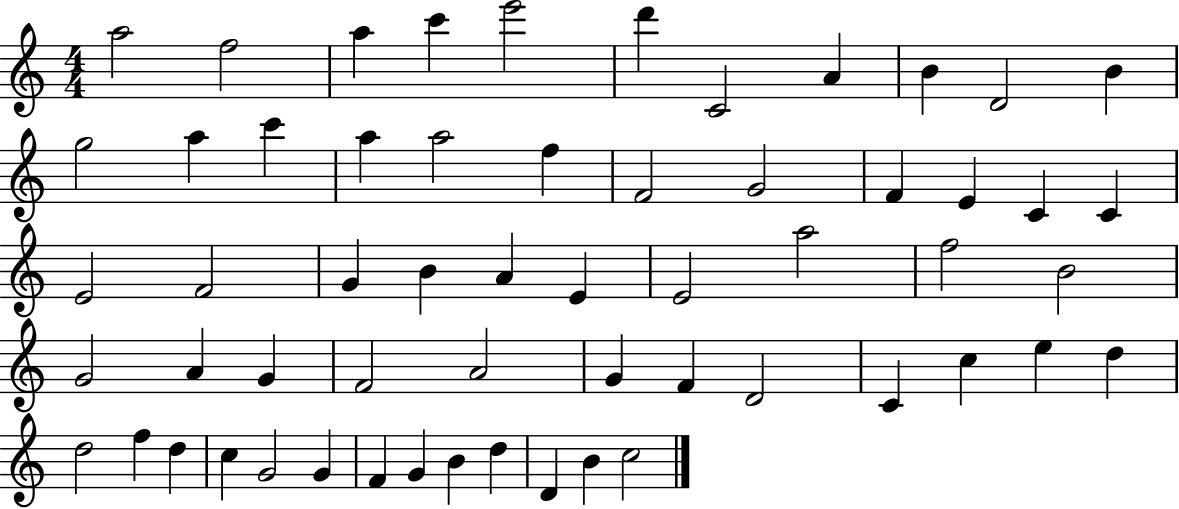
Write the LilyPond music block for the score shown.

{
  \clef treble
  \numericTimeSignature
  \time 4/4
  \key c \major
  a''2 f''2 | a''4 c'''4 e'''2 | d'''4 c'2 a'4 | b'4 d'2 b'4 | \break g''2 a''4 c'''4 | a''4 a''2 f''4 | f'2 g'2 | f'4 e'4 c'4 c'4 | \break e'2 f'2 | g'4 b'4 a'4 e'4 | e'2 a''2 | f''2 b'2 | \break g'2 a'4 g'4 | f'2 a'2 | g'4 f'4 d'2 | c'4 c''4 e''4 d''4 | \break d''2 f''4 d''4 | c''4 g'2 g'4 | f'4 g'4 b'4 d''4 | d'4 b'4 c''2 | \break \bar "|."
}